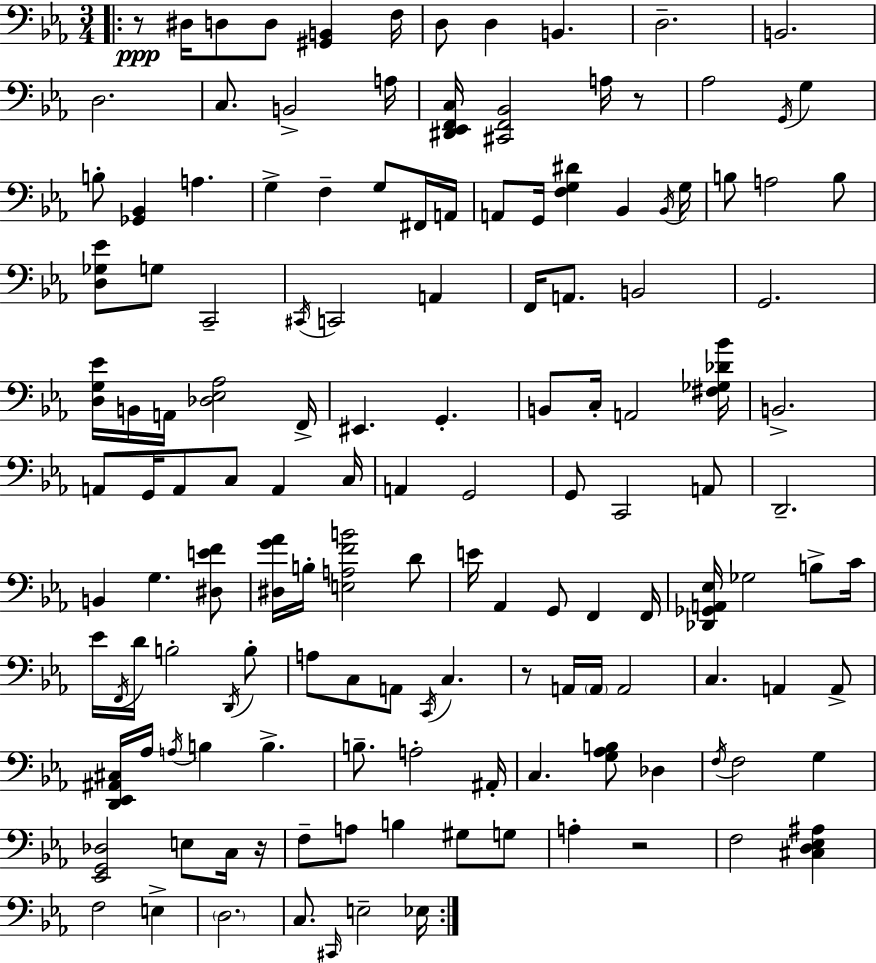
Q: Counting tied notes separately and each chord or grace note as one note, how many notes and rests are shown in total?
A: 141